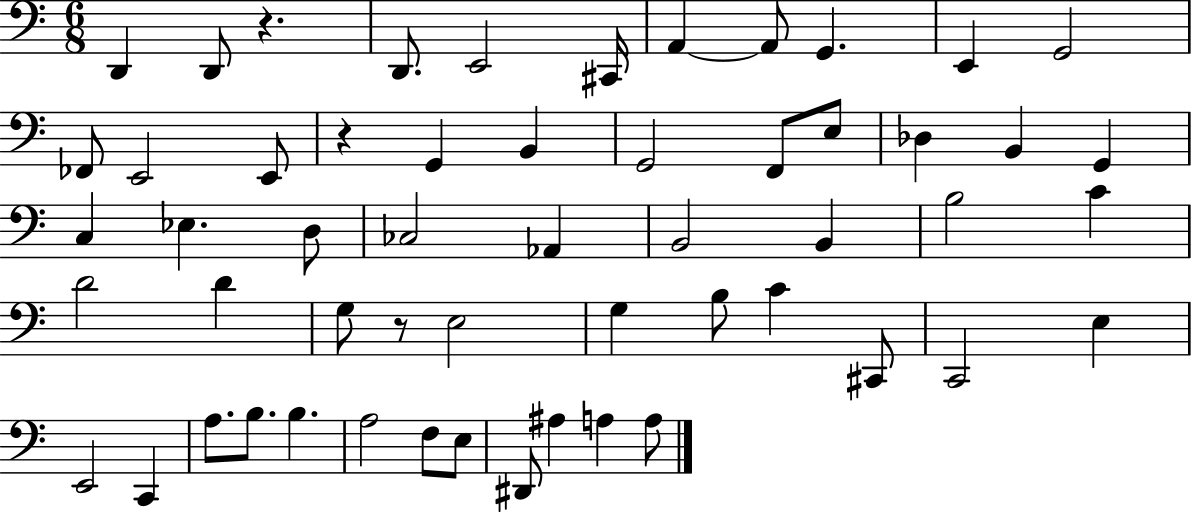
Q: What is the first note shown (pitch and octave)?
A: D2